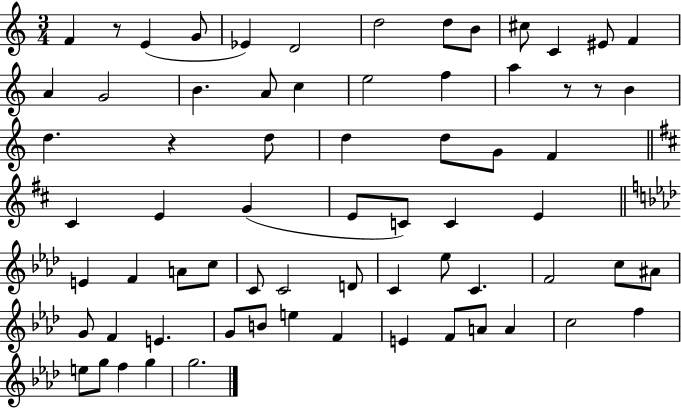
F4/q R/e E4/q G4/e Eb4/q D4/h D5/h D5/e B4/e C#5/e C4/q E#4/e F4/q A4/q G4/h B4/q. A4/e C5/q E5/h F5/q A5/q R/e R/e B4/q D5/q. R/q D5/e D5/q D5/e G4/e F4/q C#4/q E4/q G4/q E4/e C4/e C4/q E4/q E4/q F4/q A4/e C5/e C4/e C4/h D4/e C4/q Eb5/e C4/q. F4/h C5/e A#4/e G4/e F4/q E4/q. G4/e B4/e E5/q F4/q E4/q F4/e A4/e A4/q C5/h F5/q E5/e G5/e F5/q G5/q G5/h.